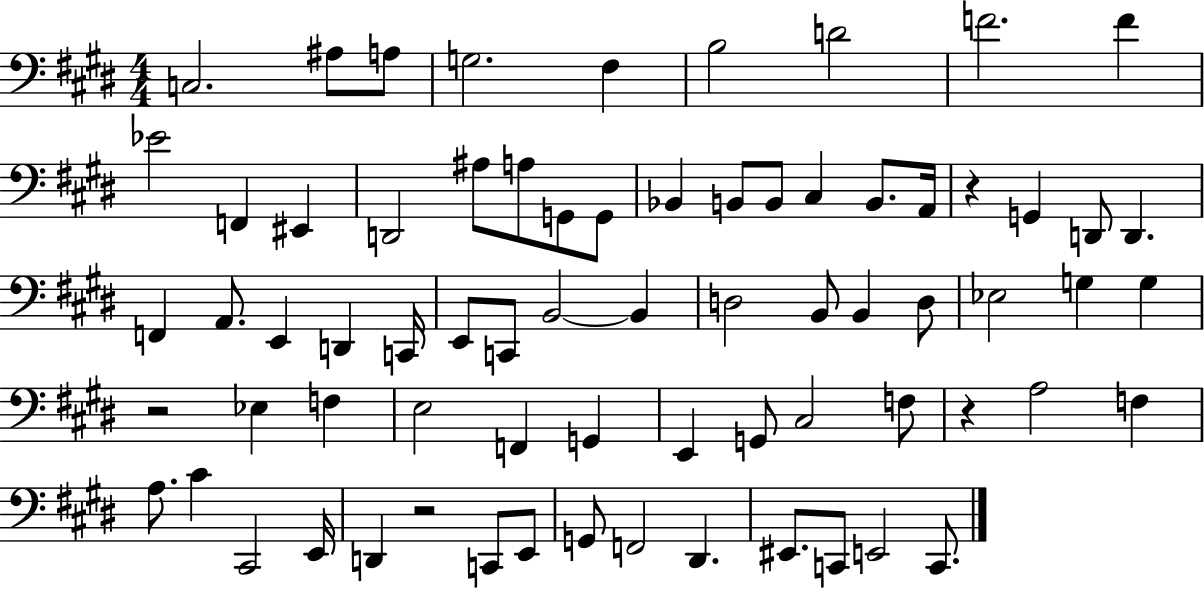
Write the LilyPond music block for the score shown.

{
  \clef bass
  \numericTimeSignature
  \time 4/4
  \key e \major
  c2. ais8 a8 | g2. fis4 | b2 d'2 | f'2. f'4 | \break ees'2 f,4 eis,4 | d,2 ais8 a8 g,8 g,8 | bes,4 b,8 b,8 cis4 b,8. a,16 | r4 g,4 d,8 d,4. | \break f,4 a,8. e,4 d,4 c,16 | e,8 c,8 b,2~ b,4 | d2 b,8 b,4 d8 | ees2 g4 g4 | \break r2 ees4 f4 | e2 f,4 g,4 | e,4 g,8 cis2 f8 | r4 a2 f4 | \break a8. cis'4 cis,2 e,16 | d,4 r2 c,8 e,8 | g,8 f,2 dis,4. | eis,8. c,8 e,2 c,8. | \break \bar "|."
}